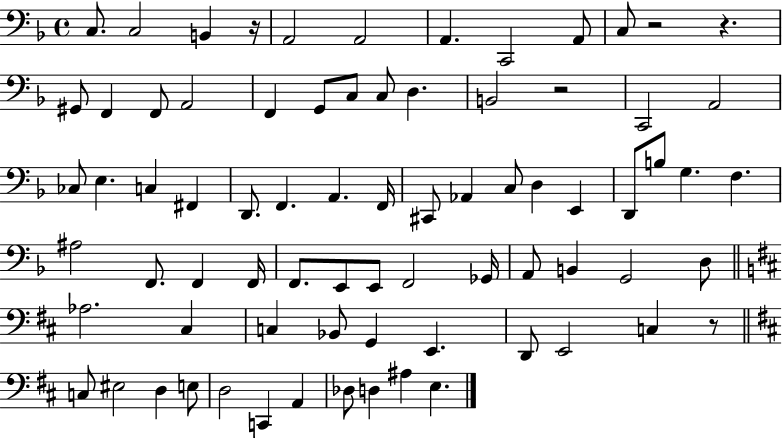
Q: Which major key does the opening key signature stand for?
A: F major